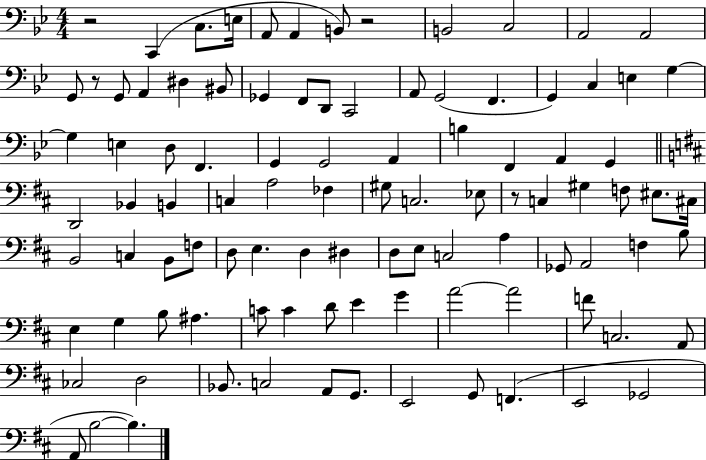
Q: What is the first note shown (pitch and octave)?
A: C2